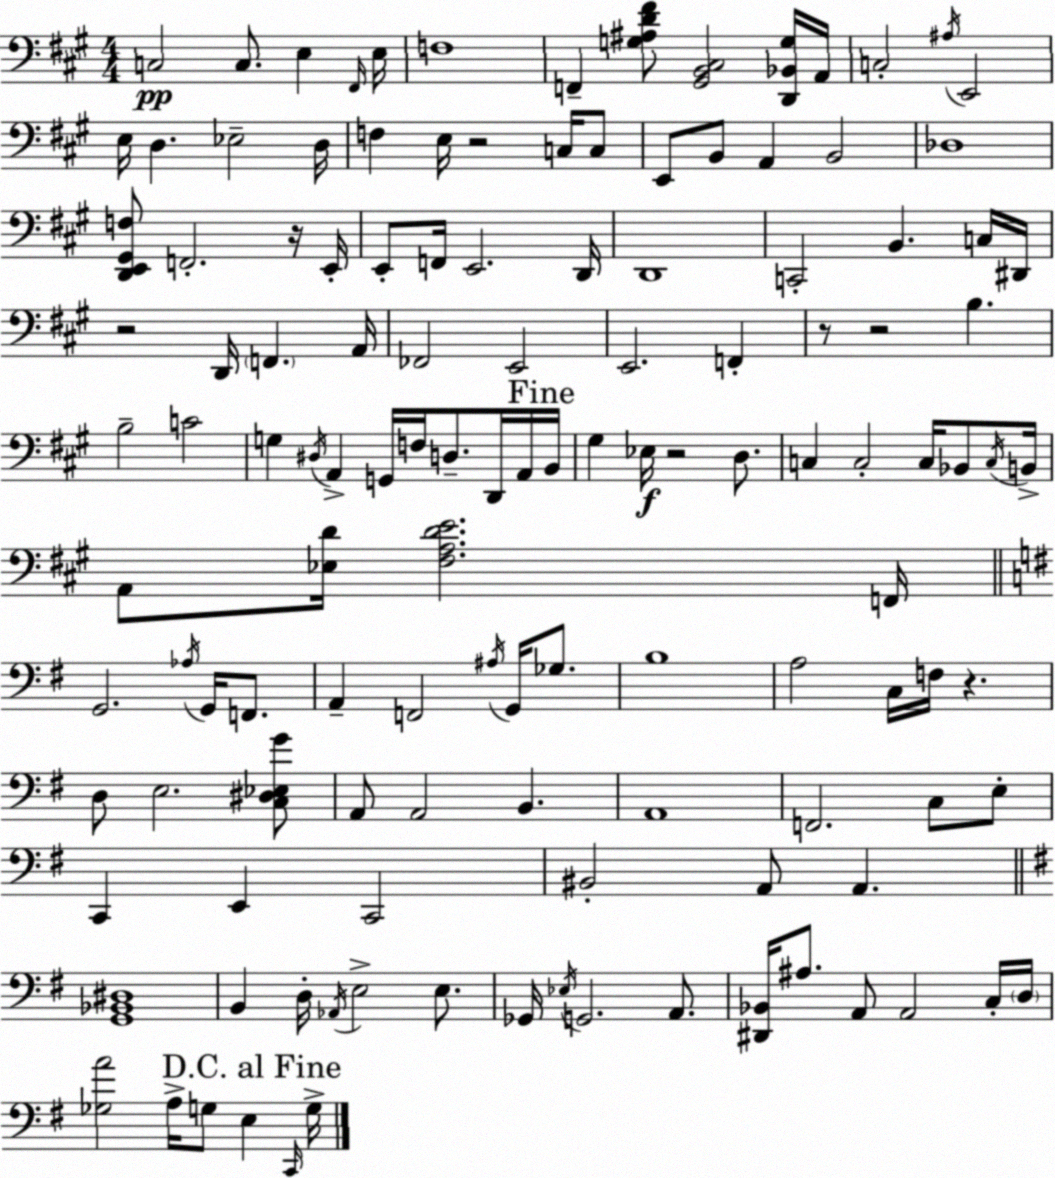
X:1
T:
M:4/4
L:1/8
K:A clef=bass
!pp!=C,4 =C,3/2 E,2 {F,,/2} E,/2 | =F,8 | !tenuto!=F,,2 [=G,^A,D^F] [^G,,B,,C,]4 [D,,_B,,=G,]/2 =A,,/2 | .=C,4 {/^A,/2} E,,4 |
E,/2 D,3 !tenuto!_E,4 D,/2 | =F,2 E,/2 z4 =C,/2 =C, | E,, B,, A,,2 B,,4 | _D,8 |
[D,,E,,G,,=F,] .=F,,6 z/2 .E,,/2 | .E,, =F,,/2 E,,6 D,,/2 | D,,8 | .=C,,4 B,,3 =C,/2 ^D,,/2 |
z4 D,,/2 =F,,3 A,,/2 | _F,,4 E,,4 | E,,6 .=F,,2 | z z4 B,3 |
!tenuto!B,4 =C4 | =G,2 {/^D,/2} !accent!A,,2 =G,,/2 =F,/2 !tenuto!=D,3/2 =D,,/2 A,,/2 B,,/2 "^Fine"| G,2 !f!_E,/2 z4 D,3/2 | =C,2 .=C,4 =C,/2 _B,, {/=C,/2} !accent!=B,,/2 |
A,, [_E,D]/2 [F,A,D=E]6 =F,,/2 ||
K:G clef=bass
G,,6 {/_A,/2} G,,/2 =F,,3/2 | !tenuto!A,,2 =F,,4 {/^A,/2} G,,/2 _G,3/2 | B,8 | A,4 C,/2 =F,/2 z3 |
D, E,6 [C,^D,_E,G] | A,, A,,4 B,,3 | A,,8 | =F,,6 C, .E, |
C,,2 E,,2 C,,4 | .^B,,4 A,, A,,3 ||
K:Em clef=bass
[G,,_B,,^D,]8 | B,,2 .D,/2 {/_A,,/2} !accent!E,4 E,3/2 | _G,,/2 {/_E,/2} =G,,6 A,,3/2 | [^D,,_B,,]/2 ^A,3/2 =A,, =A,,4 .C,/2 =D,/2 |
[_G,A]4 !accent!A,/2 =G, E,2 {C,,/2} !accent!=G,/2 "^D.C. al Fine"|]